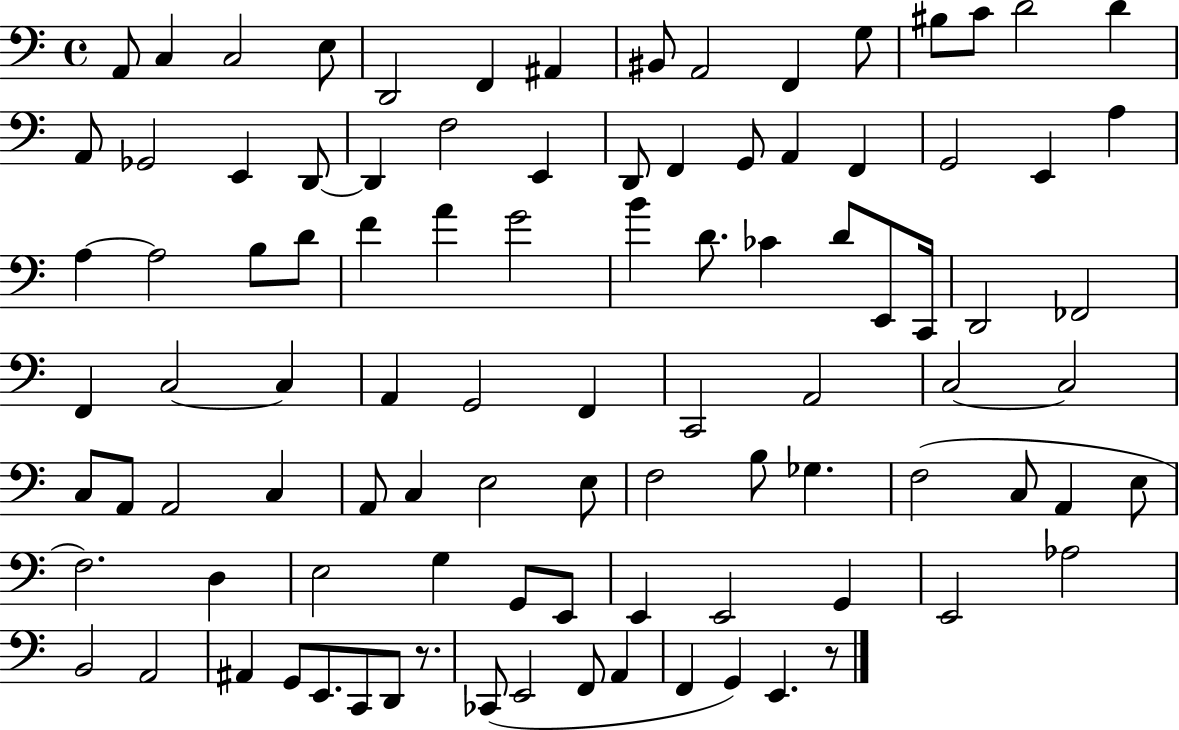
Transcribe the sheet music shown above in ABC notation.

X:1
T:
M:C
L:1/8
K:C clef=bass
A,, C,2 C,4 E, | D,,4 F,,2 ^A,,2 | ^B,, A,,4 F,,2 G, | ^B, C D4 D2 |
A,, _G,,4 E,,2 D,,- | D,,2 F,4 E,,2 | D,, F,,2 G,, A,,2 F,,2 | G,,4 E,,2 A,2 |
A,2- A,4 B, D | F2 A2 G4 | B2 D3/2 _C2 D E,, =C,,/2 | D,,4 _F,,4 |
F,,2 C,4- C,2 | A,,2 G,,4 F,,2 | C,,4 A,,4 | C,4- C,4 |
C, A,, A,,4 C,2 | A,, C,2 E,4 E, | F,4 B, _G,3 | (F,4 C, A,,2 E, |
F,6) D,2 | E,4 G,2 G,, E,, | E,,2 E,,4 G,,2 | E,,4 _A,4 |
B,,4 A,,4 | ^A,,2 G,, E,,3/2 C,, D,, z3/2 | (_C,, E,,4 F,, A,,2 | F,,2 G,,2) E,,3 z |]